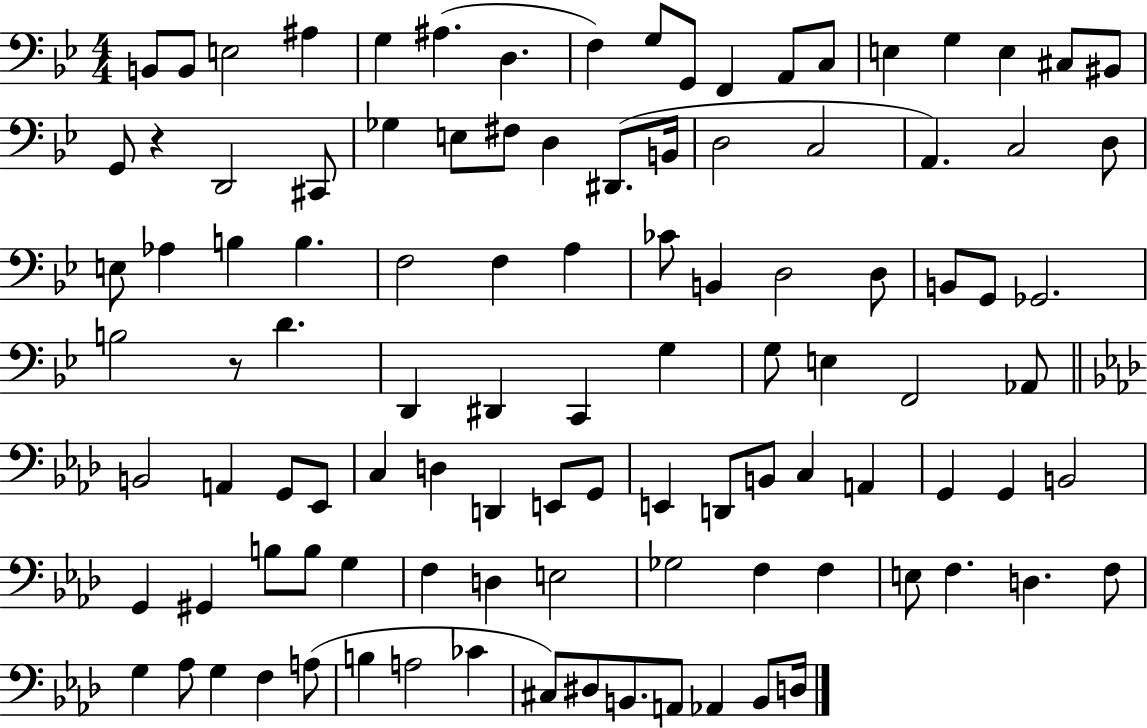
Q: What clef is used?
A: bass